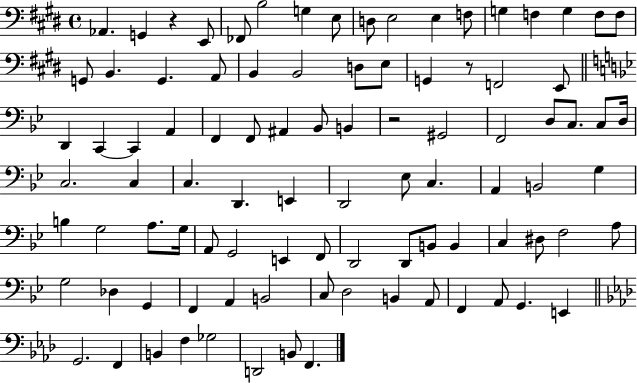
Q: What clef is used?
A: bass